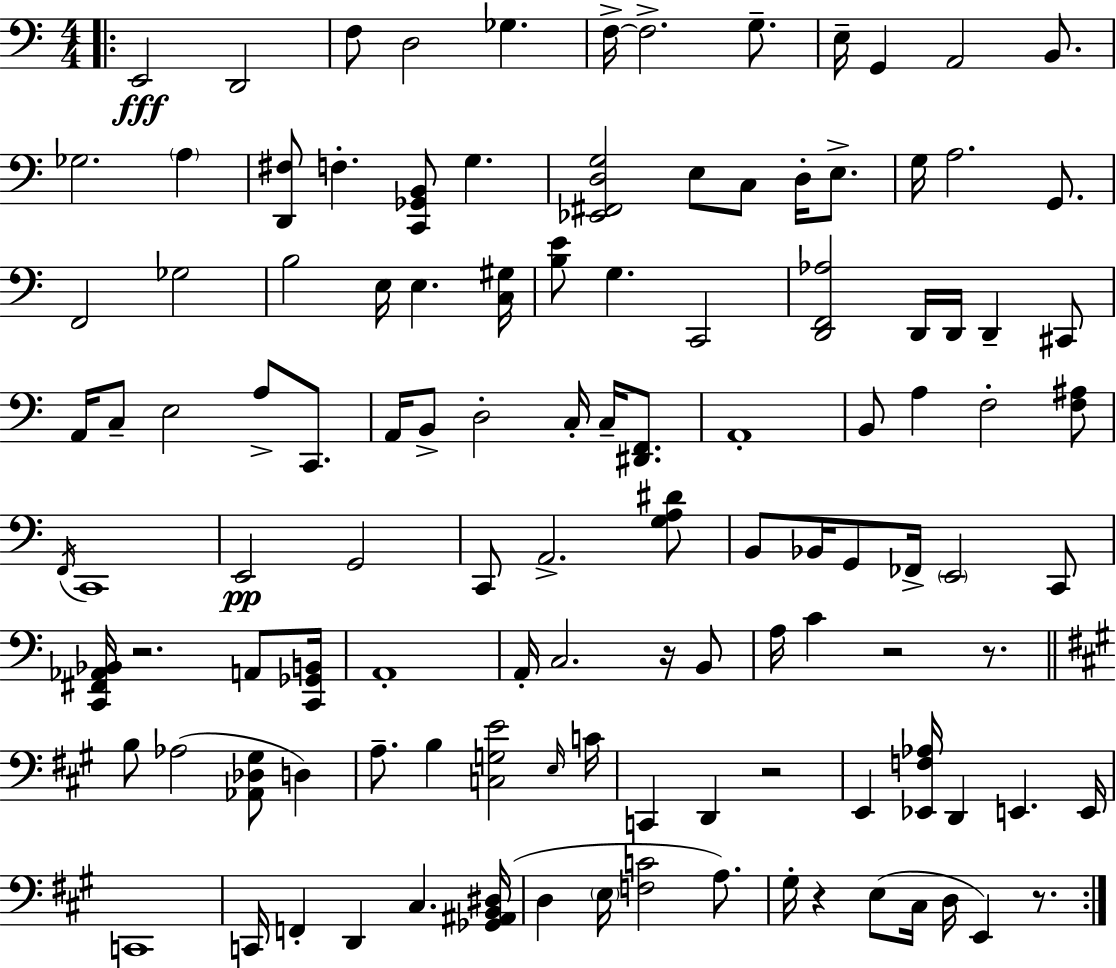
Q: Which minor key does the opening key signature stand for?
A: A minor